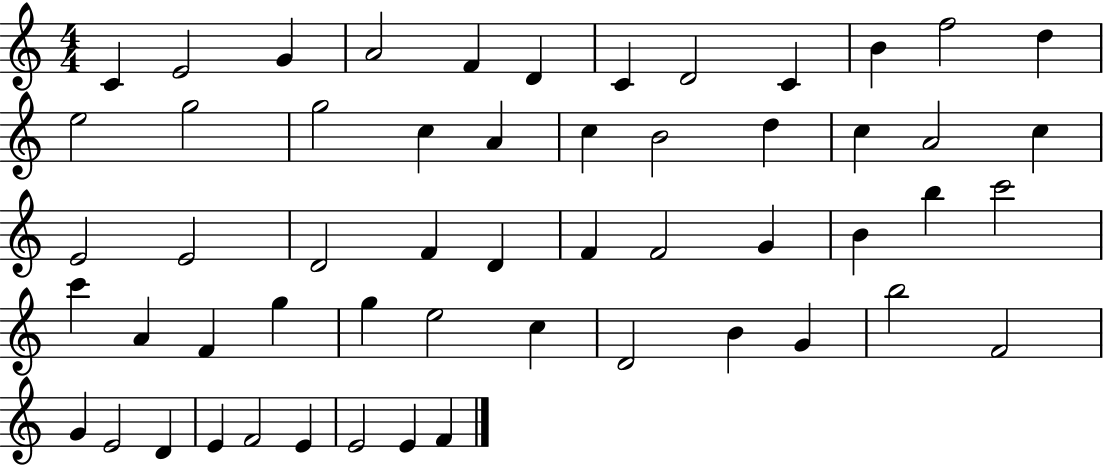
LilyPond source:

{
  \clef treble
  \numericTimeSignature
  \time 4/4
  \key c \major
  c'4 e'2 g'4 | a'2 f'4 d'4 | c'4 d'2 c'4 | b'4 f''2 d''4 | \break e''2 g''2 | g''2 c''4 a'4 | c''4 b'2 d''4 | c''4 a'2 c''4 | \break e'2 e'2 | d'2 f'4 d'4 | f'4 f'2 g'4 | b'4 b''4 c'''2 | \break c'''4 a'4 f'4 g''4 | g''4 e''2 c''4 | d'2 b'4 g'4 | b''2 f'2 | \break g'4 e'2 d'4 | e'4 f'2 e'4 | e'2 e'4 f'4 | \bar "|."
}